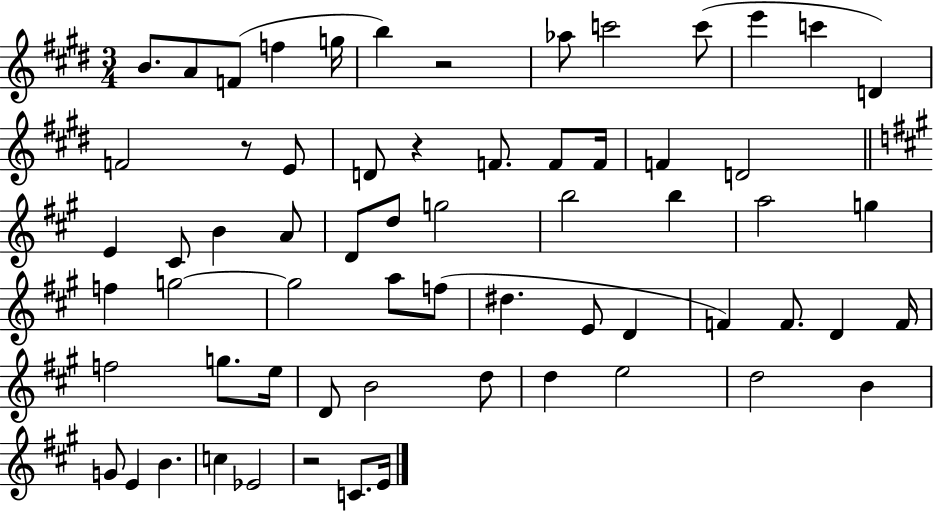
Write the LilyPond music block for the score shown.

{
  \clef treble
  \numericTimeSignature
  \time 3/4
  \key e \major
  b'8. a'8 f'8( f''4 g''16 | b''4) r2 | aes''8 c'''2 c'''8( | e'''4 c'''4 d'4) | \break f'2 r8 e'8 | d'8 r4 f'8. f'8 f'16 | f'4 d'2 | \bar "||" \break \key a \major e'4 cis'8 b'4 a'8 | d'8 d''8 g''2 | b''2 b''4 | a''2 g''4 | \break f''4 g''2~ | g''2 a''8 f''8( | dis''4. e'8 d'4 | f'4) f'8. d'4 f'16 | \break f''2 g''8. e''16 | d'8 b'2 d''8 | d''4 e''2 | d''2 b'4 | \break g'8 e'4 b'4. | c''4 ees'2 | r2 c'8. e'16 | \bar "|."
}